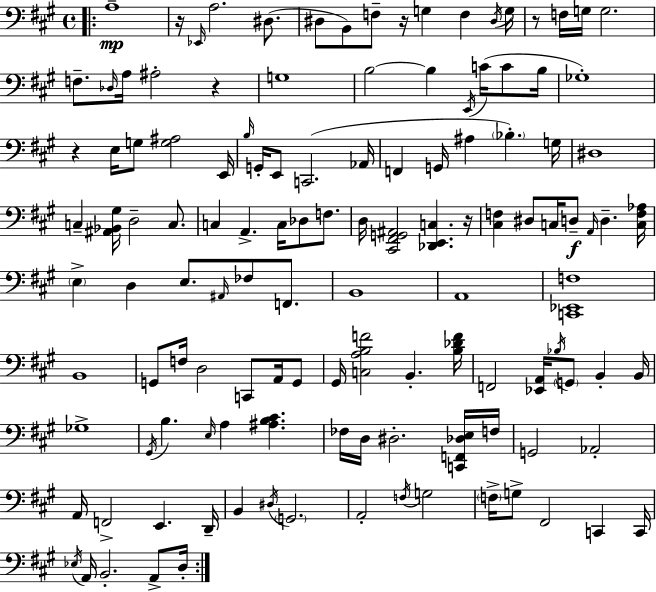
A3/w R/s {Eb2/s} A3/h. D#3/e. D#3/e B2/e F3/e R/s G3/q F3/q {D#3/s} G3/s R/e F3/s G3/s G3/h. F3/e. {Db3/s} A3/s A#3/h R/q G3/w B3/h B3/q {E2/s} C4/s C4/e B3/s Gb3/w R/q E3/s G3/e [G3,A#3]/h E2/s {B3/s} G2/s E2/e C2/h. Ab2/s F2/q G2/s A#3/q Bb3/q. G3/s D#3/w C3/q [A#2,Bb2,G#3]/s D3/h C3/e. C3/q A2/q. C3/s Db3/e F3/e. D3/s [C#2,F#2,G2,A#2]/h [Db2,E2,C3]/q. R/s [C#3,F3]/q D#3/e C3/s D3/e {A2/s} D3/q. [C3,F3,Ab3]/s E3/q D3/q E3/e. {A#2/s} Fb3/e F2/e. B2/w A2/w [C2,Eb2,F3]/w B2/w G2/e F3/s D3/h C2/e A2/s G2/e G#2/s [C3,A3,B3,F4]/h B2/q. [B3,Db4,F4]/s F2/h [Eb2,A2]/s {Bb3/s} G2/e B2/q B2/s Gb3/w {G#2/s} B3/q. {E3/s} A3/q [A#3,B3,C#4]/q. Fb3/s D3/s D#3/h. [C2,F2,Db3,E3]/s F3/s G2/h Ab2/h A2/s F2/h E2/q. D2/s B2/q {D#3/s} G2/h. A2/h {F3/s} G3/h F3/s G3/e F#2/h C2/q C2/s {Eb3/s} A2/s B2/h. A2/e D3/s